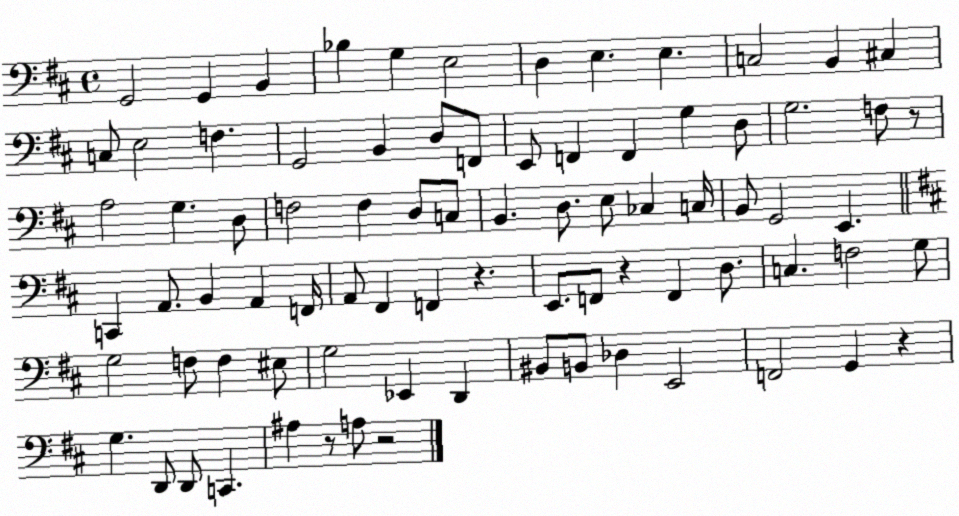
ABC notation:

X:1
T:
M:C
L:1/8
K:D clef=bass
G,,4 G,,2 B,,2 | _B,2 G,2 E,4 | D,2 E,3 E,3 | =C,4 B,,2 ^C,2 |
=C, E,4 =F,3 | G,,4 B,,2 D, =F,, | E,, =F,,2 =F,,2 G,2 D, | G,6 =F, z |
A,4 G,3 D, | =F,4 =F,2 D, =C, | B,,3 D,3/2 E, _C,2 =C,/2 | B,, G,,4 E,,3 ||
K:D clef=bass
=C,,2 A,,3/2 B,,2 A,,2 =F,,/2 | A,, F,,2 =F,,2 z3 | E,,3/2 =F,, z2 =F,,2 D,3/2 | =C,3 =F,4 G, |
G,4 =F, =F,2 ^E, | G,4 _E,,2 D,,2 | ^B,, =B,, _D,2 E,,4 | =F,,4 G,,2 z2 |
G,3 D,, D,, =C,,3 | ^A,2 z =A, z4 |]